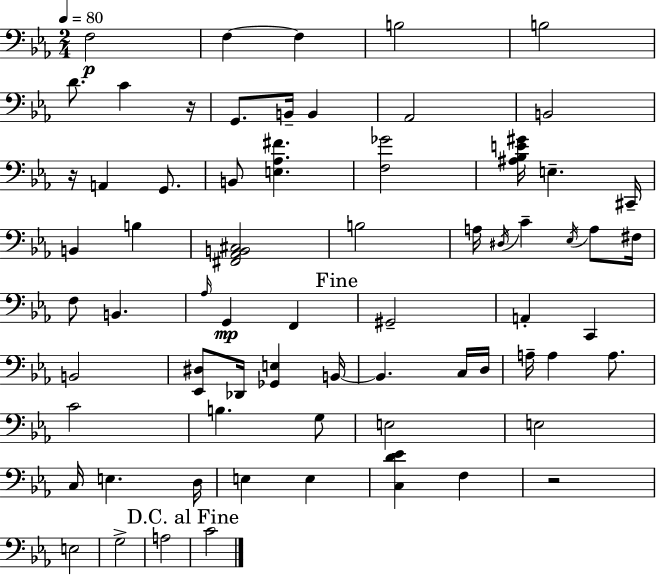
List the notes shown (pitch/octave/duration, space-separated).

F3/h F3/q F3/q B3/h B3/h D4/e. C4/q R/s G2/e. B2/s B2/q Ab2/h B2/h R/s A2/q G2/e. B2/e [E3,Ab3,F#4]/q. [F3,Gb4]/h [A#3,Bb3,E4,G#4]/s E3/q. C#2/s B2/q B3/q [F#2,Ab2,B2,C#3]/h B3/h A3/s {D#3/s} C4/q {Eb3/s} A3/e F#3/s F3/e B2/q. {Ab3/s} G2/q F2/q G#2/h A2/q C2/q B2/h [Eb2,D#3]/e Db2/s [Gb2,E3]/q B2/s B2/q. C3/s D3/s A3/s A3/q A3/e. C4/h B3/q. G3/e E3/h E3/h C3/s E3/q. D3/s E3/q E3/q [C3,D4,Eb4]/q F3/q R/h E3/h G3/h A3/h C4/h